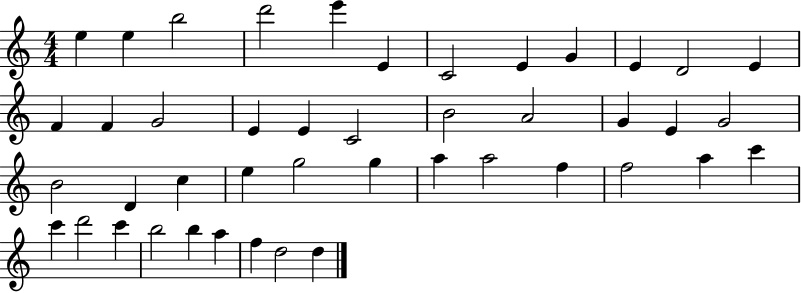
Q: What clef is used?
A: treble